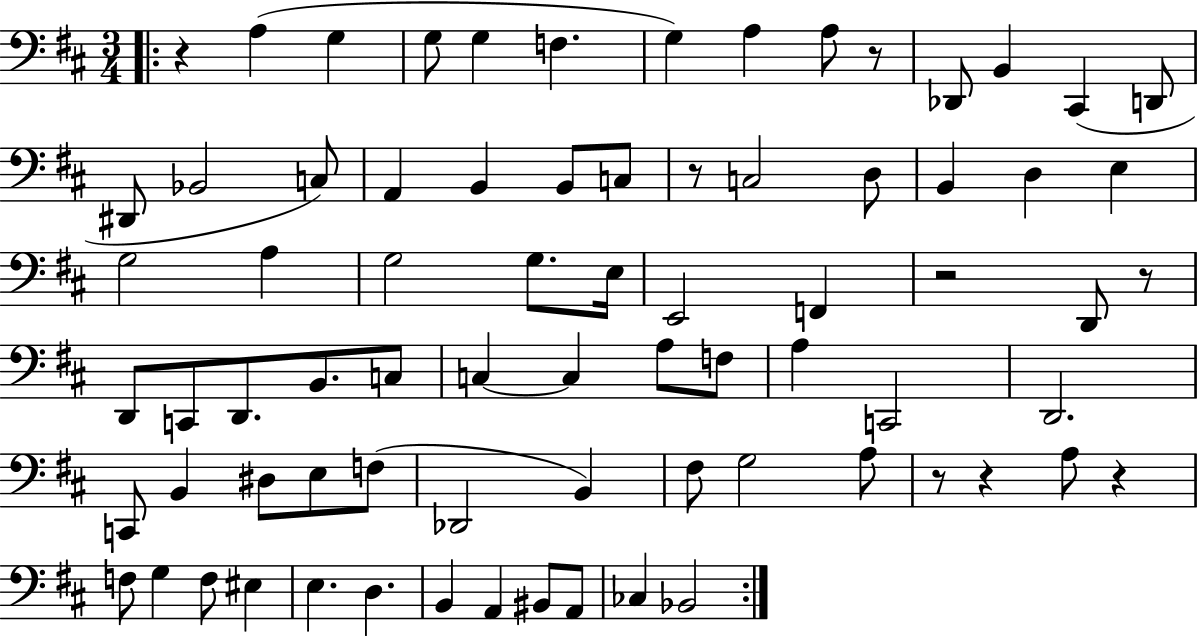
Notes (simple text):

R/q A3/q G3/q G3/e G3/q F3/q. G3/q A3/q A3/e R/e Db2/e B2/q C#2/q D2/e D#2/e Bb2/h C3/e A2/q B2/q B2/e C3/e R/e C3/h D3/e B2/q D3/q E3/q G3/h A3/q G3/h G3/e. E3/s E2/h F2/q R/h D2/e R/e D2/e C2/e D2/e. B2/e. C3/e C3/q C3/q A3/e F3/e A3/q C2/h D2/h. C2/e B2/q D#3/e E3/e F3/e Db2/h B2/q F#3/e G3/h A3/e R/e R/q A3/e R/q F3/e G3/q F3/e E#3/q E3/q. D3/q. B2/q A2/q B#2/e A2/e Cb3/q Bb2/h